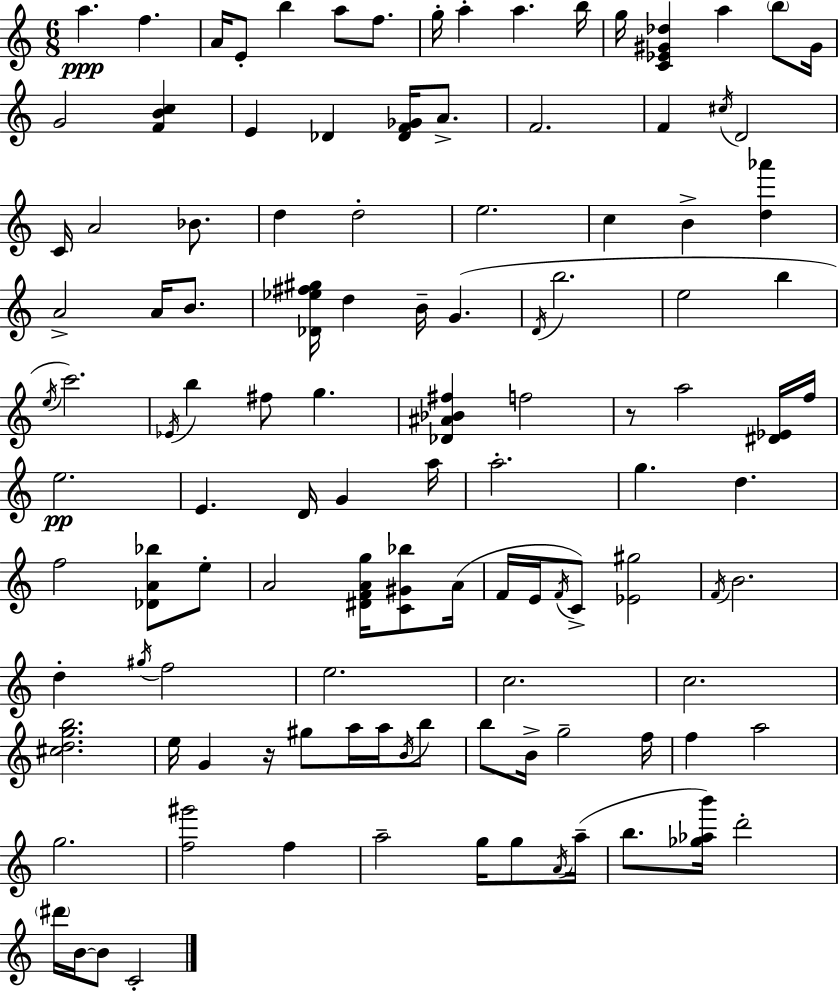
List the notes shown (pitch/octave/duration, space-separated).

A5/q. F5/q. A4/s E4/e B5/q A5/e F5/e. G5/s A5/q A5/q. B5/s G5/s [C4,Eb4,G#4,Db5]/q A5/q B5/e G#4/s G4/h [F4,B4,C5]/q E4/q Db4/q [Db4,F4,Gb4]/s A4/e. F4/h. F4/q {C#5/s} D4/h C4/s A4/h Bb4/e. D5/q D5/h E5/h. C5/q B4/q [D5,Ab6]/q A4/h A4/s B4/e. [Db4,Eb5,F#5,G#5]/s D5/q B4/s G4/q. {D4/s} B5/h. E5/h B5/q {E5/s} C6/h. {Eb4/s} B5/q F#5/e G5/q. [Db4,A#4,Bb4,F#5]/q F5/h R/e A5/h [D#4,Eb4]/s F5/s E5/h. E4/q. D4/s G4/q A5/s A5/h. G5/q. D5/q. F5/h [Db4,A4,Bb5]/e E5/e A4/h [D#4,F4,A4,G5]/s [C4,G#4,Bb5]/e A4/s F4/s E4/s {F4/s} C4/e [Eb4,G#5]/h {F4/s} B4/h. D5/q {G#5/s} F5/h E5/h. C5/h. C5/h. [C#5,D5,G5,B5]/h. E5/s G4/q R/s G#5/e A5/s A5/s {B4/s} B5/e B5/e B4/s G5/h F5/s F5/q A5/h G5/h. [F5,G#6]/h F5/q A5/h G5/s G5/e {A4/s} A5/s B5/e. [Gb5,Ab5,B6]/s D6/h D#6/s B4/s B4/e C4/h